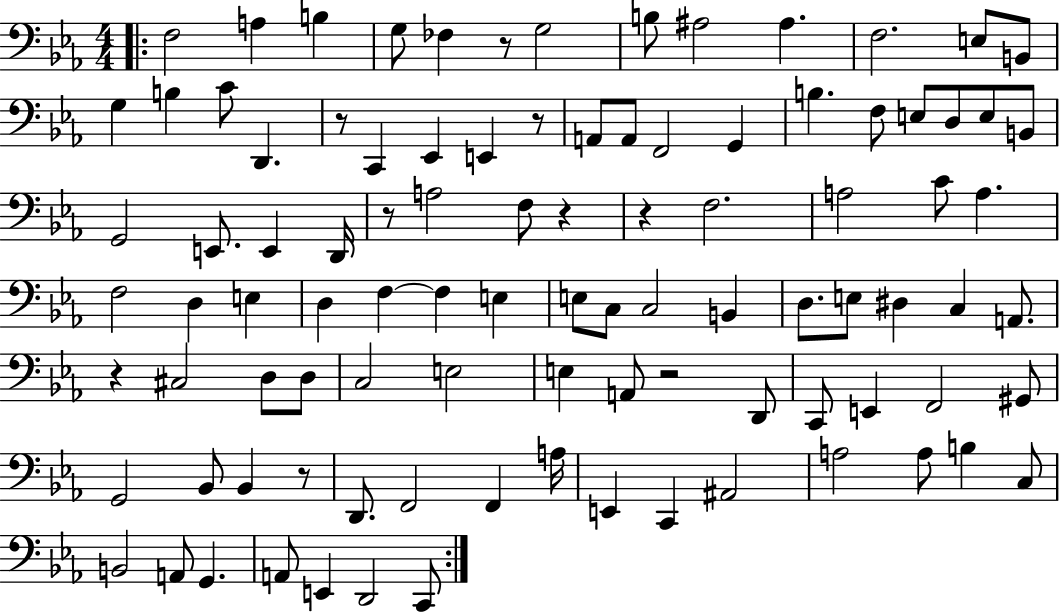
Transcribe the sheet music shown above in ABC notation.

X:1
T:
M:4/4
L:1/8
K:Eb clef=bass
|: F,4 =A,2 =B,2 | G, _F,2 z G,4 | =B, ^A,4 ^A,3 | F,6 =E, =B,, |
G,2 =B,2 C D,,3 | z C,,2 E,,2 =E,,2 z | =A,, =A,, F,,4 G,,2 | =B,3 F, =E, D, =E, =B,, |
G,,4 =E,,3/2 =E,,2 D,,/2 | z =A,4 F, z2 | z2 F,6 | =A,4 C =A,3 |
F,4 D,2 =E,2 | D,2 F,2- F,2 =E,2 | =E, C, C,4 =B,,2 | D,3/2 =E, ^D,2 C,2 =A,,3/2 |
z2 ^C,4 D, D, | C,4 =E,4 | =E,2 =A,, z4 D,, | C,, =E,,2 F,,4 ^G,, |
G,,4 B,, B,,2 z | D,,3/2 F,,4 F,,2 =A,/2 | =E,,2 C,,2 ^A,,4 | =A,4 =A, =B,2 C, |
=B,,4 =A,, G,,3 | =A,, =E,,2 D,,4 C,, :|